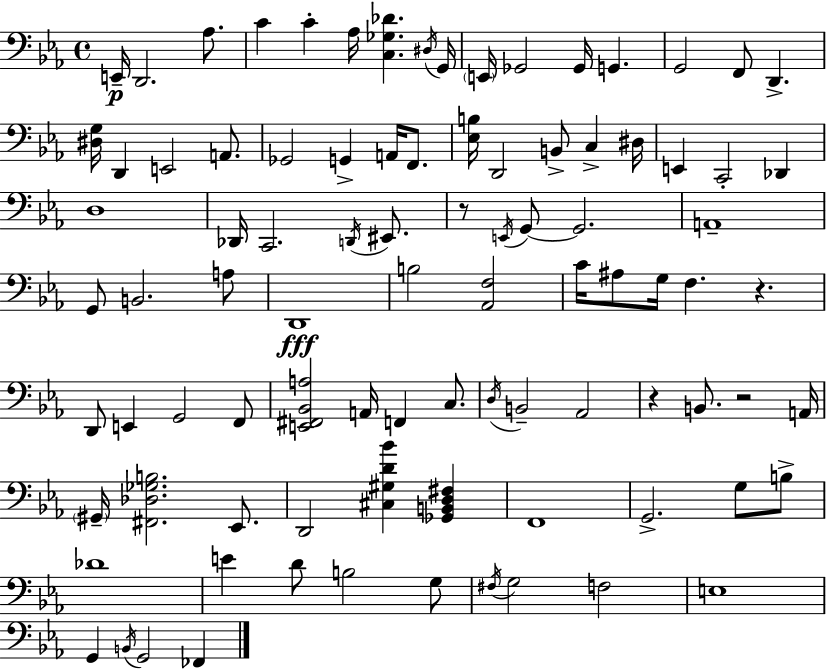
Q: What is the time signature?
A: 4/4